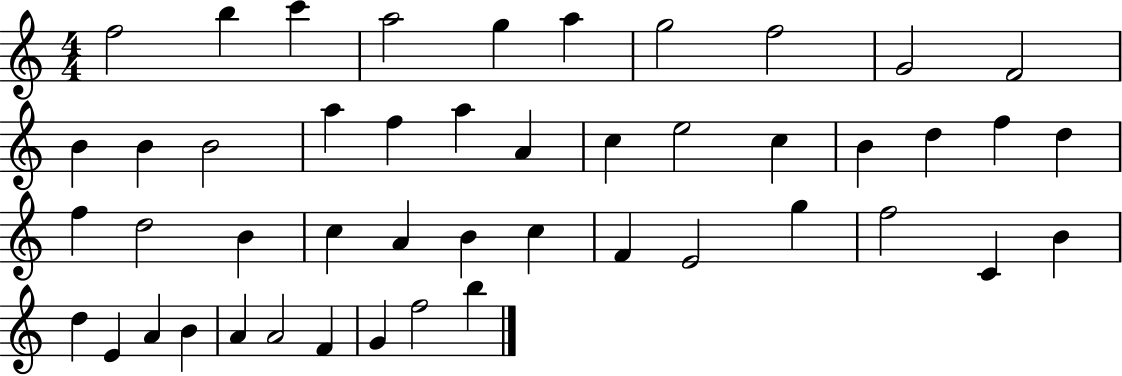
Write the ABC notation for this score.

X:1
T:
M:4/4
L:1/8
K:C
f4 b2 c'2 | a4 g2 a2 | g4 f4 | G4 F4 |
B2 B2 B4 | a2 f2 a2 A2 | c2 e4 c2 | B2 d2 f2 d2 |
f2 d4 B2 | c2 A2 B2 c2 | F2 E4 g2 | f4 C2 B2 |
d2 E2 A2 B2 | A2 A4 F2 | G2 f4 b2 |]